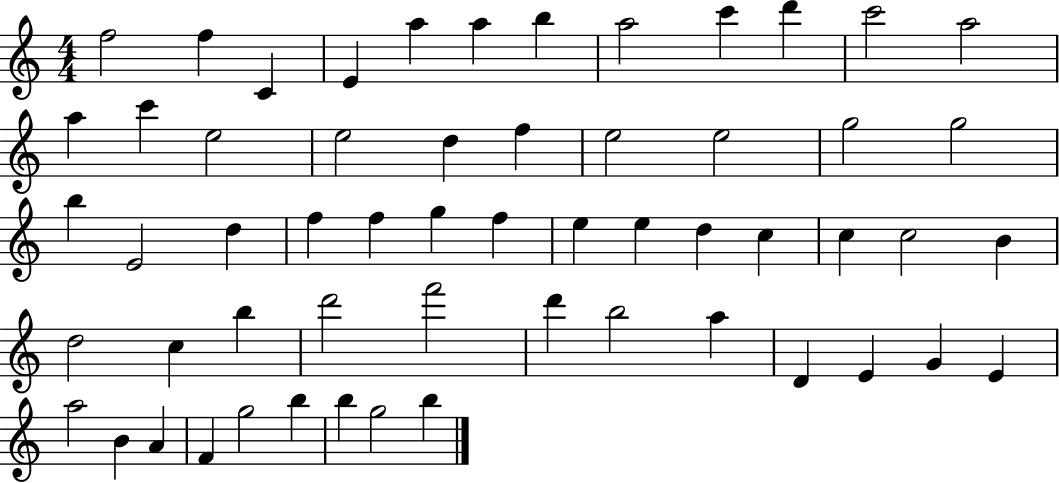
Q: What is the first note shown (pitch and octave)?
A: F5